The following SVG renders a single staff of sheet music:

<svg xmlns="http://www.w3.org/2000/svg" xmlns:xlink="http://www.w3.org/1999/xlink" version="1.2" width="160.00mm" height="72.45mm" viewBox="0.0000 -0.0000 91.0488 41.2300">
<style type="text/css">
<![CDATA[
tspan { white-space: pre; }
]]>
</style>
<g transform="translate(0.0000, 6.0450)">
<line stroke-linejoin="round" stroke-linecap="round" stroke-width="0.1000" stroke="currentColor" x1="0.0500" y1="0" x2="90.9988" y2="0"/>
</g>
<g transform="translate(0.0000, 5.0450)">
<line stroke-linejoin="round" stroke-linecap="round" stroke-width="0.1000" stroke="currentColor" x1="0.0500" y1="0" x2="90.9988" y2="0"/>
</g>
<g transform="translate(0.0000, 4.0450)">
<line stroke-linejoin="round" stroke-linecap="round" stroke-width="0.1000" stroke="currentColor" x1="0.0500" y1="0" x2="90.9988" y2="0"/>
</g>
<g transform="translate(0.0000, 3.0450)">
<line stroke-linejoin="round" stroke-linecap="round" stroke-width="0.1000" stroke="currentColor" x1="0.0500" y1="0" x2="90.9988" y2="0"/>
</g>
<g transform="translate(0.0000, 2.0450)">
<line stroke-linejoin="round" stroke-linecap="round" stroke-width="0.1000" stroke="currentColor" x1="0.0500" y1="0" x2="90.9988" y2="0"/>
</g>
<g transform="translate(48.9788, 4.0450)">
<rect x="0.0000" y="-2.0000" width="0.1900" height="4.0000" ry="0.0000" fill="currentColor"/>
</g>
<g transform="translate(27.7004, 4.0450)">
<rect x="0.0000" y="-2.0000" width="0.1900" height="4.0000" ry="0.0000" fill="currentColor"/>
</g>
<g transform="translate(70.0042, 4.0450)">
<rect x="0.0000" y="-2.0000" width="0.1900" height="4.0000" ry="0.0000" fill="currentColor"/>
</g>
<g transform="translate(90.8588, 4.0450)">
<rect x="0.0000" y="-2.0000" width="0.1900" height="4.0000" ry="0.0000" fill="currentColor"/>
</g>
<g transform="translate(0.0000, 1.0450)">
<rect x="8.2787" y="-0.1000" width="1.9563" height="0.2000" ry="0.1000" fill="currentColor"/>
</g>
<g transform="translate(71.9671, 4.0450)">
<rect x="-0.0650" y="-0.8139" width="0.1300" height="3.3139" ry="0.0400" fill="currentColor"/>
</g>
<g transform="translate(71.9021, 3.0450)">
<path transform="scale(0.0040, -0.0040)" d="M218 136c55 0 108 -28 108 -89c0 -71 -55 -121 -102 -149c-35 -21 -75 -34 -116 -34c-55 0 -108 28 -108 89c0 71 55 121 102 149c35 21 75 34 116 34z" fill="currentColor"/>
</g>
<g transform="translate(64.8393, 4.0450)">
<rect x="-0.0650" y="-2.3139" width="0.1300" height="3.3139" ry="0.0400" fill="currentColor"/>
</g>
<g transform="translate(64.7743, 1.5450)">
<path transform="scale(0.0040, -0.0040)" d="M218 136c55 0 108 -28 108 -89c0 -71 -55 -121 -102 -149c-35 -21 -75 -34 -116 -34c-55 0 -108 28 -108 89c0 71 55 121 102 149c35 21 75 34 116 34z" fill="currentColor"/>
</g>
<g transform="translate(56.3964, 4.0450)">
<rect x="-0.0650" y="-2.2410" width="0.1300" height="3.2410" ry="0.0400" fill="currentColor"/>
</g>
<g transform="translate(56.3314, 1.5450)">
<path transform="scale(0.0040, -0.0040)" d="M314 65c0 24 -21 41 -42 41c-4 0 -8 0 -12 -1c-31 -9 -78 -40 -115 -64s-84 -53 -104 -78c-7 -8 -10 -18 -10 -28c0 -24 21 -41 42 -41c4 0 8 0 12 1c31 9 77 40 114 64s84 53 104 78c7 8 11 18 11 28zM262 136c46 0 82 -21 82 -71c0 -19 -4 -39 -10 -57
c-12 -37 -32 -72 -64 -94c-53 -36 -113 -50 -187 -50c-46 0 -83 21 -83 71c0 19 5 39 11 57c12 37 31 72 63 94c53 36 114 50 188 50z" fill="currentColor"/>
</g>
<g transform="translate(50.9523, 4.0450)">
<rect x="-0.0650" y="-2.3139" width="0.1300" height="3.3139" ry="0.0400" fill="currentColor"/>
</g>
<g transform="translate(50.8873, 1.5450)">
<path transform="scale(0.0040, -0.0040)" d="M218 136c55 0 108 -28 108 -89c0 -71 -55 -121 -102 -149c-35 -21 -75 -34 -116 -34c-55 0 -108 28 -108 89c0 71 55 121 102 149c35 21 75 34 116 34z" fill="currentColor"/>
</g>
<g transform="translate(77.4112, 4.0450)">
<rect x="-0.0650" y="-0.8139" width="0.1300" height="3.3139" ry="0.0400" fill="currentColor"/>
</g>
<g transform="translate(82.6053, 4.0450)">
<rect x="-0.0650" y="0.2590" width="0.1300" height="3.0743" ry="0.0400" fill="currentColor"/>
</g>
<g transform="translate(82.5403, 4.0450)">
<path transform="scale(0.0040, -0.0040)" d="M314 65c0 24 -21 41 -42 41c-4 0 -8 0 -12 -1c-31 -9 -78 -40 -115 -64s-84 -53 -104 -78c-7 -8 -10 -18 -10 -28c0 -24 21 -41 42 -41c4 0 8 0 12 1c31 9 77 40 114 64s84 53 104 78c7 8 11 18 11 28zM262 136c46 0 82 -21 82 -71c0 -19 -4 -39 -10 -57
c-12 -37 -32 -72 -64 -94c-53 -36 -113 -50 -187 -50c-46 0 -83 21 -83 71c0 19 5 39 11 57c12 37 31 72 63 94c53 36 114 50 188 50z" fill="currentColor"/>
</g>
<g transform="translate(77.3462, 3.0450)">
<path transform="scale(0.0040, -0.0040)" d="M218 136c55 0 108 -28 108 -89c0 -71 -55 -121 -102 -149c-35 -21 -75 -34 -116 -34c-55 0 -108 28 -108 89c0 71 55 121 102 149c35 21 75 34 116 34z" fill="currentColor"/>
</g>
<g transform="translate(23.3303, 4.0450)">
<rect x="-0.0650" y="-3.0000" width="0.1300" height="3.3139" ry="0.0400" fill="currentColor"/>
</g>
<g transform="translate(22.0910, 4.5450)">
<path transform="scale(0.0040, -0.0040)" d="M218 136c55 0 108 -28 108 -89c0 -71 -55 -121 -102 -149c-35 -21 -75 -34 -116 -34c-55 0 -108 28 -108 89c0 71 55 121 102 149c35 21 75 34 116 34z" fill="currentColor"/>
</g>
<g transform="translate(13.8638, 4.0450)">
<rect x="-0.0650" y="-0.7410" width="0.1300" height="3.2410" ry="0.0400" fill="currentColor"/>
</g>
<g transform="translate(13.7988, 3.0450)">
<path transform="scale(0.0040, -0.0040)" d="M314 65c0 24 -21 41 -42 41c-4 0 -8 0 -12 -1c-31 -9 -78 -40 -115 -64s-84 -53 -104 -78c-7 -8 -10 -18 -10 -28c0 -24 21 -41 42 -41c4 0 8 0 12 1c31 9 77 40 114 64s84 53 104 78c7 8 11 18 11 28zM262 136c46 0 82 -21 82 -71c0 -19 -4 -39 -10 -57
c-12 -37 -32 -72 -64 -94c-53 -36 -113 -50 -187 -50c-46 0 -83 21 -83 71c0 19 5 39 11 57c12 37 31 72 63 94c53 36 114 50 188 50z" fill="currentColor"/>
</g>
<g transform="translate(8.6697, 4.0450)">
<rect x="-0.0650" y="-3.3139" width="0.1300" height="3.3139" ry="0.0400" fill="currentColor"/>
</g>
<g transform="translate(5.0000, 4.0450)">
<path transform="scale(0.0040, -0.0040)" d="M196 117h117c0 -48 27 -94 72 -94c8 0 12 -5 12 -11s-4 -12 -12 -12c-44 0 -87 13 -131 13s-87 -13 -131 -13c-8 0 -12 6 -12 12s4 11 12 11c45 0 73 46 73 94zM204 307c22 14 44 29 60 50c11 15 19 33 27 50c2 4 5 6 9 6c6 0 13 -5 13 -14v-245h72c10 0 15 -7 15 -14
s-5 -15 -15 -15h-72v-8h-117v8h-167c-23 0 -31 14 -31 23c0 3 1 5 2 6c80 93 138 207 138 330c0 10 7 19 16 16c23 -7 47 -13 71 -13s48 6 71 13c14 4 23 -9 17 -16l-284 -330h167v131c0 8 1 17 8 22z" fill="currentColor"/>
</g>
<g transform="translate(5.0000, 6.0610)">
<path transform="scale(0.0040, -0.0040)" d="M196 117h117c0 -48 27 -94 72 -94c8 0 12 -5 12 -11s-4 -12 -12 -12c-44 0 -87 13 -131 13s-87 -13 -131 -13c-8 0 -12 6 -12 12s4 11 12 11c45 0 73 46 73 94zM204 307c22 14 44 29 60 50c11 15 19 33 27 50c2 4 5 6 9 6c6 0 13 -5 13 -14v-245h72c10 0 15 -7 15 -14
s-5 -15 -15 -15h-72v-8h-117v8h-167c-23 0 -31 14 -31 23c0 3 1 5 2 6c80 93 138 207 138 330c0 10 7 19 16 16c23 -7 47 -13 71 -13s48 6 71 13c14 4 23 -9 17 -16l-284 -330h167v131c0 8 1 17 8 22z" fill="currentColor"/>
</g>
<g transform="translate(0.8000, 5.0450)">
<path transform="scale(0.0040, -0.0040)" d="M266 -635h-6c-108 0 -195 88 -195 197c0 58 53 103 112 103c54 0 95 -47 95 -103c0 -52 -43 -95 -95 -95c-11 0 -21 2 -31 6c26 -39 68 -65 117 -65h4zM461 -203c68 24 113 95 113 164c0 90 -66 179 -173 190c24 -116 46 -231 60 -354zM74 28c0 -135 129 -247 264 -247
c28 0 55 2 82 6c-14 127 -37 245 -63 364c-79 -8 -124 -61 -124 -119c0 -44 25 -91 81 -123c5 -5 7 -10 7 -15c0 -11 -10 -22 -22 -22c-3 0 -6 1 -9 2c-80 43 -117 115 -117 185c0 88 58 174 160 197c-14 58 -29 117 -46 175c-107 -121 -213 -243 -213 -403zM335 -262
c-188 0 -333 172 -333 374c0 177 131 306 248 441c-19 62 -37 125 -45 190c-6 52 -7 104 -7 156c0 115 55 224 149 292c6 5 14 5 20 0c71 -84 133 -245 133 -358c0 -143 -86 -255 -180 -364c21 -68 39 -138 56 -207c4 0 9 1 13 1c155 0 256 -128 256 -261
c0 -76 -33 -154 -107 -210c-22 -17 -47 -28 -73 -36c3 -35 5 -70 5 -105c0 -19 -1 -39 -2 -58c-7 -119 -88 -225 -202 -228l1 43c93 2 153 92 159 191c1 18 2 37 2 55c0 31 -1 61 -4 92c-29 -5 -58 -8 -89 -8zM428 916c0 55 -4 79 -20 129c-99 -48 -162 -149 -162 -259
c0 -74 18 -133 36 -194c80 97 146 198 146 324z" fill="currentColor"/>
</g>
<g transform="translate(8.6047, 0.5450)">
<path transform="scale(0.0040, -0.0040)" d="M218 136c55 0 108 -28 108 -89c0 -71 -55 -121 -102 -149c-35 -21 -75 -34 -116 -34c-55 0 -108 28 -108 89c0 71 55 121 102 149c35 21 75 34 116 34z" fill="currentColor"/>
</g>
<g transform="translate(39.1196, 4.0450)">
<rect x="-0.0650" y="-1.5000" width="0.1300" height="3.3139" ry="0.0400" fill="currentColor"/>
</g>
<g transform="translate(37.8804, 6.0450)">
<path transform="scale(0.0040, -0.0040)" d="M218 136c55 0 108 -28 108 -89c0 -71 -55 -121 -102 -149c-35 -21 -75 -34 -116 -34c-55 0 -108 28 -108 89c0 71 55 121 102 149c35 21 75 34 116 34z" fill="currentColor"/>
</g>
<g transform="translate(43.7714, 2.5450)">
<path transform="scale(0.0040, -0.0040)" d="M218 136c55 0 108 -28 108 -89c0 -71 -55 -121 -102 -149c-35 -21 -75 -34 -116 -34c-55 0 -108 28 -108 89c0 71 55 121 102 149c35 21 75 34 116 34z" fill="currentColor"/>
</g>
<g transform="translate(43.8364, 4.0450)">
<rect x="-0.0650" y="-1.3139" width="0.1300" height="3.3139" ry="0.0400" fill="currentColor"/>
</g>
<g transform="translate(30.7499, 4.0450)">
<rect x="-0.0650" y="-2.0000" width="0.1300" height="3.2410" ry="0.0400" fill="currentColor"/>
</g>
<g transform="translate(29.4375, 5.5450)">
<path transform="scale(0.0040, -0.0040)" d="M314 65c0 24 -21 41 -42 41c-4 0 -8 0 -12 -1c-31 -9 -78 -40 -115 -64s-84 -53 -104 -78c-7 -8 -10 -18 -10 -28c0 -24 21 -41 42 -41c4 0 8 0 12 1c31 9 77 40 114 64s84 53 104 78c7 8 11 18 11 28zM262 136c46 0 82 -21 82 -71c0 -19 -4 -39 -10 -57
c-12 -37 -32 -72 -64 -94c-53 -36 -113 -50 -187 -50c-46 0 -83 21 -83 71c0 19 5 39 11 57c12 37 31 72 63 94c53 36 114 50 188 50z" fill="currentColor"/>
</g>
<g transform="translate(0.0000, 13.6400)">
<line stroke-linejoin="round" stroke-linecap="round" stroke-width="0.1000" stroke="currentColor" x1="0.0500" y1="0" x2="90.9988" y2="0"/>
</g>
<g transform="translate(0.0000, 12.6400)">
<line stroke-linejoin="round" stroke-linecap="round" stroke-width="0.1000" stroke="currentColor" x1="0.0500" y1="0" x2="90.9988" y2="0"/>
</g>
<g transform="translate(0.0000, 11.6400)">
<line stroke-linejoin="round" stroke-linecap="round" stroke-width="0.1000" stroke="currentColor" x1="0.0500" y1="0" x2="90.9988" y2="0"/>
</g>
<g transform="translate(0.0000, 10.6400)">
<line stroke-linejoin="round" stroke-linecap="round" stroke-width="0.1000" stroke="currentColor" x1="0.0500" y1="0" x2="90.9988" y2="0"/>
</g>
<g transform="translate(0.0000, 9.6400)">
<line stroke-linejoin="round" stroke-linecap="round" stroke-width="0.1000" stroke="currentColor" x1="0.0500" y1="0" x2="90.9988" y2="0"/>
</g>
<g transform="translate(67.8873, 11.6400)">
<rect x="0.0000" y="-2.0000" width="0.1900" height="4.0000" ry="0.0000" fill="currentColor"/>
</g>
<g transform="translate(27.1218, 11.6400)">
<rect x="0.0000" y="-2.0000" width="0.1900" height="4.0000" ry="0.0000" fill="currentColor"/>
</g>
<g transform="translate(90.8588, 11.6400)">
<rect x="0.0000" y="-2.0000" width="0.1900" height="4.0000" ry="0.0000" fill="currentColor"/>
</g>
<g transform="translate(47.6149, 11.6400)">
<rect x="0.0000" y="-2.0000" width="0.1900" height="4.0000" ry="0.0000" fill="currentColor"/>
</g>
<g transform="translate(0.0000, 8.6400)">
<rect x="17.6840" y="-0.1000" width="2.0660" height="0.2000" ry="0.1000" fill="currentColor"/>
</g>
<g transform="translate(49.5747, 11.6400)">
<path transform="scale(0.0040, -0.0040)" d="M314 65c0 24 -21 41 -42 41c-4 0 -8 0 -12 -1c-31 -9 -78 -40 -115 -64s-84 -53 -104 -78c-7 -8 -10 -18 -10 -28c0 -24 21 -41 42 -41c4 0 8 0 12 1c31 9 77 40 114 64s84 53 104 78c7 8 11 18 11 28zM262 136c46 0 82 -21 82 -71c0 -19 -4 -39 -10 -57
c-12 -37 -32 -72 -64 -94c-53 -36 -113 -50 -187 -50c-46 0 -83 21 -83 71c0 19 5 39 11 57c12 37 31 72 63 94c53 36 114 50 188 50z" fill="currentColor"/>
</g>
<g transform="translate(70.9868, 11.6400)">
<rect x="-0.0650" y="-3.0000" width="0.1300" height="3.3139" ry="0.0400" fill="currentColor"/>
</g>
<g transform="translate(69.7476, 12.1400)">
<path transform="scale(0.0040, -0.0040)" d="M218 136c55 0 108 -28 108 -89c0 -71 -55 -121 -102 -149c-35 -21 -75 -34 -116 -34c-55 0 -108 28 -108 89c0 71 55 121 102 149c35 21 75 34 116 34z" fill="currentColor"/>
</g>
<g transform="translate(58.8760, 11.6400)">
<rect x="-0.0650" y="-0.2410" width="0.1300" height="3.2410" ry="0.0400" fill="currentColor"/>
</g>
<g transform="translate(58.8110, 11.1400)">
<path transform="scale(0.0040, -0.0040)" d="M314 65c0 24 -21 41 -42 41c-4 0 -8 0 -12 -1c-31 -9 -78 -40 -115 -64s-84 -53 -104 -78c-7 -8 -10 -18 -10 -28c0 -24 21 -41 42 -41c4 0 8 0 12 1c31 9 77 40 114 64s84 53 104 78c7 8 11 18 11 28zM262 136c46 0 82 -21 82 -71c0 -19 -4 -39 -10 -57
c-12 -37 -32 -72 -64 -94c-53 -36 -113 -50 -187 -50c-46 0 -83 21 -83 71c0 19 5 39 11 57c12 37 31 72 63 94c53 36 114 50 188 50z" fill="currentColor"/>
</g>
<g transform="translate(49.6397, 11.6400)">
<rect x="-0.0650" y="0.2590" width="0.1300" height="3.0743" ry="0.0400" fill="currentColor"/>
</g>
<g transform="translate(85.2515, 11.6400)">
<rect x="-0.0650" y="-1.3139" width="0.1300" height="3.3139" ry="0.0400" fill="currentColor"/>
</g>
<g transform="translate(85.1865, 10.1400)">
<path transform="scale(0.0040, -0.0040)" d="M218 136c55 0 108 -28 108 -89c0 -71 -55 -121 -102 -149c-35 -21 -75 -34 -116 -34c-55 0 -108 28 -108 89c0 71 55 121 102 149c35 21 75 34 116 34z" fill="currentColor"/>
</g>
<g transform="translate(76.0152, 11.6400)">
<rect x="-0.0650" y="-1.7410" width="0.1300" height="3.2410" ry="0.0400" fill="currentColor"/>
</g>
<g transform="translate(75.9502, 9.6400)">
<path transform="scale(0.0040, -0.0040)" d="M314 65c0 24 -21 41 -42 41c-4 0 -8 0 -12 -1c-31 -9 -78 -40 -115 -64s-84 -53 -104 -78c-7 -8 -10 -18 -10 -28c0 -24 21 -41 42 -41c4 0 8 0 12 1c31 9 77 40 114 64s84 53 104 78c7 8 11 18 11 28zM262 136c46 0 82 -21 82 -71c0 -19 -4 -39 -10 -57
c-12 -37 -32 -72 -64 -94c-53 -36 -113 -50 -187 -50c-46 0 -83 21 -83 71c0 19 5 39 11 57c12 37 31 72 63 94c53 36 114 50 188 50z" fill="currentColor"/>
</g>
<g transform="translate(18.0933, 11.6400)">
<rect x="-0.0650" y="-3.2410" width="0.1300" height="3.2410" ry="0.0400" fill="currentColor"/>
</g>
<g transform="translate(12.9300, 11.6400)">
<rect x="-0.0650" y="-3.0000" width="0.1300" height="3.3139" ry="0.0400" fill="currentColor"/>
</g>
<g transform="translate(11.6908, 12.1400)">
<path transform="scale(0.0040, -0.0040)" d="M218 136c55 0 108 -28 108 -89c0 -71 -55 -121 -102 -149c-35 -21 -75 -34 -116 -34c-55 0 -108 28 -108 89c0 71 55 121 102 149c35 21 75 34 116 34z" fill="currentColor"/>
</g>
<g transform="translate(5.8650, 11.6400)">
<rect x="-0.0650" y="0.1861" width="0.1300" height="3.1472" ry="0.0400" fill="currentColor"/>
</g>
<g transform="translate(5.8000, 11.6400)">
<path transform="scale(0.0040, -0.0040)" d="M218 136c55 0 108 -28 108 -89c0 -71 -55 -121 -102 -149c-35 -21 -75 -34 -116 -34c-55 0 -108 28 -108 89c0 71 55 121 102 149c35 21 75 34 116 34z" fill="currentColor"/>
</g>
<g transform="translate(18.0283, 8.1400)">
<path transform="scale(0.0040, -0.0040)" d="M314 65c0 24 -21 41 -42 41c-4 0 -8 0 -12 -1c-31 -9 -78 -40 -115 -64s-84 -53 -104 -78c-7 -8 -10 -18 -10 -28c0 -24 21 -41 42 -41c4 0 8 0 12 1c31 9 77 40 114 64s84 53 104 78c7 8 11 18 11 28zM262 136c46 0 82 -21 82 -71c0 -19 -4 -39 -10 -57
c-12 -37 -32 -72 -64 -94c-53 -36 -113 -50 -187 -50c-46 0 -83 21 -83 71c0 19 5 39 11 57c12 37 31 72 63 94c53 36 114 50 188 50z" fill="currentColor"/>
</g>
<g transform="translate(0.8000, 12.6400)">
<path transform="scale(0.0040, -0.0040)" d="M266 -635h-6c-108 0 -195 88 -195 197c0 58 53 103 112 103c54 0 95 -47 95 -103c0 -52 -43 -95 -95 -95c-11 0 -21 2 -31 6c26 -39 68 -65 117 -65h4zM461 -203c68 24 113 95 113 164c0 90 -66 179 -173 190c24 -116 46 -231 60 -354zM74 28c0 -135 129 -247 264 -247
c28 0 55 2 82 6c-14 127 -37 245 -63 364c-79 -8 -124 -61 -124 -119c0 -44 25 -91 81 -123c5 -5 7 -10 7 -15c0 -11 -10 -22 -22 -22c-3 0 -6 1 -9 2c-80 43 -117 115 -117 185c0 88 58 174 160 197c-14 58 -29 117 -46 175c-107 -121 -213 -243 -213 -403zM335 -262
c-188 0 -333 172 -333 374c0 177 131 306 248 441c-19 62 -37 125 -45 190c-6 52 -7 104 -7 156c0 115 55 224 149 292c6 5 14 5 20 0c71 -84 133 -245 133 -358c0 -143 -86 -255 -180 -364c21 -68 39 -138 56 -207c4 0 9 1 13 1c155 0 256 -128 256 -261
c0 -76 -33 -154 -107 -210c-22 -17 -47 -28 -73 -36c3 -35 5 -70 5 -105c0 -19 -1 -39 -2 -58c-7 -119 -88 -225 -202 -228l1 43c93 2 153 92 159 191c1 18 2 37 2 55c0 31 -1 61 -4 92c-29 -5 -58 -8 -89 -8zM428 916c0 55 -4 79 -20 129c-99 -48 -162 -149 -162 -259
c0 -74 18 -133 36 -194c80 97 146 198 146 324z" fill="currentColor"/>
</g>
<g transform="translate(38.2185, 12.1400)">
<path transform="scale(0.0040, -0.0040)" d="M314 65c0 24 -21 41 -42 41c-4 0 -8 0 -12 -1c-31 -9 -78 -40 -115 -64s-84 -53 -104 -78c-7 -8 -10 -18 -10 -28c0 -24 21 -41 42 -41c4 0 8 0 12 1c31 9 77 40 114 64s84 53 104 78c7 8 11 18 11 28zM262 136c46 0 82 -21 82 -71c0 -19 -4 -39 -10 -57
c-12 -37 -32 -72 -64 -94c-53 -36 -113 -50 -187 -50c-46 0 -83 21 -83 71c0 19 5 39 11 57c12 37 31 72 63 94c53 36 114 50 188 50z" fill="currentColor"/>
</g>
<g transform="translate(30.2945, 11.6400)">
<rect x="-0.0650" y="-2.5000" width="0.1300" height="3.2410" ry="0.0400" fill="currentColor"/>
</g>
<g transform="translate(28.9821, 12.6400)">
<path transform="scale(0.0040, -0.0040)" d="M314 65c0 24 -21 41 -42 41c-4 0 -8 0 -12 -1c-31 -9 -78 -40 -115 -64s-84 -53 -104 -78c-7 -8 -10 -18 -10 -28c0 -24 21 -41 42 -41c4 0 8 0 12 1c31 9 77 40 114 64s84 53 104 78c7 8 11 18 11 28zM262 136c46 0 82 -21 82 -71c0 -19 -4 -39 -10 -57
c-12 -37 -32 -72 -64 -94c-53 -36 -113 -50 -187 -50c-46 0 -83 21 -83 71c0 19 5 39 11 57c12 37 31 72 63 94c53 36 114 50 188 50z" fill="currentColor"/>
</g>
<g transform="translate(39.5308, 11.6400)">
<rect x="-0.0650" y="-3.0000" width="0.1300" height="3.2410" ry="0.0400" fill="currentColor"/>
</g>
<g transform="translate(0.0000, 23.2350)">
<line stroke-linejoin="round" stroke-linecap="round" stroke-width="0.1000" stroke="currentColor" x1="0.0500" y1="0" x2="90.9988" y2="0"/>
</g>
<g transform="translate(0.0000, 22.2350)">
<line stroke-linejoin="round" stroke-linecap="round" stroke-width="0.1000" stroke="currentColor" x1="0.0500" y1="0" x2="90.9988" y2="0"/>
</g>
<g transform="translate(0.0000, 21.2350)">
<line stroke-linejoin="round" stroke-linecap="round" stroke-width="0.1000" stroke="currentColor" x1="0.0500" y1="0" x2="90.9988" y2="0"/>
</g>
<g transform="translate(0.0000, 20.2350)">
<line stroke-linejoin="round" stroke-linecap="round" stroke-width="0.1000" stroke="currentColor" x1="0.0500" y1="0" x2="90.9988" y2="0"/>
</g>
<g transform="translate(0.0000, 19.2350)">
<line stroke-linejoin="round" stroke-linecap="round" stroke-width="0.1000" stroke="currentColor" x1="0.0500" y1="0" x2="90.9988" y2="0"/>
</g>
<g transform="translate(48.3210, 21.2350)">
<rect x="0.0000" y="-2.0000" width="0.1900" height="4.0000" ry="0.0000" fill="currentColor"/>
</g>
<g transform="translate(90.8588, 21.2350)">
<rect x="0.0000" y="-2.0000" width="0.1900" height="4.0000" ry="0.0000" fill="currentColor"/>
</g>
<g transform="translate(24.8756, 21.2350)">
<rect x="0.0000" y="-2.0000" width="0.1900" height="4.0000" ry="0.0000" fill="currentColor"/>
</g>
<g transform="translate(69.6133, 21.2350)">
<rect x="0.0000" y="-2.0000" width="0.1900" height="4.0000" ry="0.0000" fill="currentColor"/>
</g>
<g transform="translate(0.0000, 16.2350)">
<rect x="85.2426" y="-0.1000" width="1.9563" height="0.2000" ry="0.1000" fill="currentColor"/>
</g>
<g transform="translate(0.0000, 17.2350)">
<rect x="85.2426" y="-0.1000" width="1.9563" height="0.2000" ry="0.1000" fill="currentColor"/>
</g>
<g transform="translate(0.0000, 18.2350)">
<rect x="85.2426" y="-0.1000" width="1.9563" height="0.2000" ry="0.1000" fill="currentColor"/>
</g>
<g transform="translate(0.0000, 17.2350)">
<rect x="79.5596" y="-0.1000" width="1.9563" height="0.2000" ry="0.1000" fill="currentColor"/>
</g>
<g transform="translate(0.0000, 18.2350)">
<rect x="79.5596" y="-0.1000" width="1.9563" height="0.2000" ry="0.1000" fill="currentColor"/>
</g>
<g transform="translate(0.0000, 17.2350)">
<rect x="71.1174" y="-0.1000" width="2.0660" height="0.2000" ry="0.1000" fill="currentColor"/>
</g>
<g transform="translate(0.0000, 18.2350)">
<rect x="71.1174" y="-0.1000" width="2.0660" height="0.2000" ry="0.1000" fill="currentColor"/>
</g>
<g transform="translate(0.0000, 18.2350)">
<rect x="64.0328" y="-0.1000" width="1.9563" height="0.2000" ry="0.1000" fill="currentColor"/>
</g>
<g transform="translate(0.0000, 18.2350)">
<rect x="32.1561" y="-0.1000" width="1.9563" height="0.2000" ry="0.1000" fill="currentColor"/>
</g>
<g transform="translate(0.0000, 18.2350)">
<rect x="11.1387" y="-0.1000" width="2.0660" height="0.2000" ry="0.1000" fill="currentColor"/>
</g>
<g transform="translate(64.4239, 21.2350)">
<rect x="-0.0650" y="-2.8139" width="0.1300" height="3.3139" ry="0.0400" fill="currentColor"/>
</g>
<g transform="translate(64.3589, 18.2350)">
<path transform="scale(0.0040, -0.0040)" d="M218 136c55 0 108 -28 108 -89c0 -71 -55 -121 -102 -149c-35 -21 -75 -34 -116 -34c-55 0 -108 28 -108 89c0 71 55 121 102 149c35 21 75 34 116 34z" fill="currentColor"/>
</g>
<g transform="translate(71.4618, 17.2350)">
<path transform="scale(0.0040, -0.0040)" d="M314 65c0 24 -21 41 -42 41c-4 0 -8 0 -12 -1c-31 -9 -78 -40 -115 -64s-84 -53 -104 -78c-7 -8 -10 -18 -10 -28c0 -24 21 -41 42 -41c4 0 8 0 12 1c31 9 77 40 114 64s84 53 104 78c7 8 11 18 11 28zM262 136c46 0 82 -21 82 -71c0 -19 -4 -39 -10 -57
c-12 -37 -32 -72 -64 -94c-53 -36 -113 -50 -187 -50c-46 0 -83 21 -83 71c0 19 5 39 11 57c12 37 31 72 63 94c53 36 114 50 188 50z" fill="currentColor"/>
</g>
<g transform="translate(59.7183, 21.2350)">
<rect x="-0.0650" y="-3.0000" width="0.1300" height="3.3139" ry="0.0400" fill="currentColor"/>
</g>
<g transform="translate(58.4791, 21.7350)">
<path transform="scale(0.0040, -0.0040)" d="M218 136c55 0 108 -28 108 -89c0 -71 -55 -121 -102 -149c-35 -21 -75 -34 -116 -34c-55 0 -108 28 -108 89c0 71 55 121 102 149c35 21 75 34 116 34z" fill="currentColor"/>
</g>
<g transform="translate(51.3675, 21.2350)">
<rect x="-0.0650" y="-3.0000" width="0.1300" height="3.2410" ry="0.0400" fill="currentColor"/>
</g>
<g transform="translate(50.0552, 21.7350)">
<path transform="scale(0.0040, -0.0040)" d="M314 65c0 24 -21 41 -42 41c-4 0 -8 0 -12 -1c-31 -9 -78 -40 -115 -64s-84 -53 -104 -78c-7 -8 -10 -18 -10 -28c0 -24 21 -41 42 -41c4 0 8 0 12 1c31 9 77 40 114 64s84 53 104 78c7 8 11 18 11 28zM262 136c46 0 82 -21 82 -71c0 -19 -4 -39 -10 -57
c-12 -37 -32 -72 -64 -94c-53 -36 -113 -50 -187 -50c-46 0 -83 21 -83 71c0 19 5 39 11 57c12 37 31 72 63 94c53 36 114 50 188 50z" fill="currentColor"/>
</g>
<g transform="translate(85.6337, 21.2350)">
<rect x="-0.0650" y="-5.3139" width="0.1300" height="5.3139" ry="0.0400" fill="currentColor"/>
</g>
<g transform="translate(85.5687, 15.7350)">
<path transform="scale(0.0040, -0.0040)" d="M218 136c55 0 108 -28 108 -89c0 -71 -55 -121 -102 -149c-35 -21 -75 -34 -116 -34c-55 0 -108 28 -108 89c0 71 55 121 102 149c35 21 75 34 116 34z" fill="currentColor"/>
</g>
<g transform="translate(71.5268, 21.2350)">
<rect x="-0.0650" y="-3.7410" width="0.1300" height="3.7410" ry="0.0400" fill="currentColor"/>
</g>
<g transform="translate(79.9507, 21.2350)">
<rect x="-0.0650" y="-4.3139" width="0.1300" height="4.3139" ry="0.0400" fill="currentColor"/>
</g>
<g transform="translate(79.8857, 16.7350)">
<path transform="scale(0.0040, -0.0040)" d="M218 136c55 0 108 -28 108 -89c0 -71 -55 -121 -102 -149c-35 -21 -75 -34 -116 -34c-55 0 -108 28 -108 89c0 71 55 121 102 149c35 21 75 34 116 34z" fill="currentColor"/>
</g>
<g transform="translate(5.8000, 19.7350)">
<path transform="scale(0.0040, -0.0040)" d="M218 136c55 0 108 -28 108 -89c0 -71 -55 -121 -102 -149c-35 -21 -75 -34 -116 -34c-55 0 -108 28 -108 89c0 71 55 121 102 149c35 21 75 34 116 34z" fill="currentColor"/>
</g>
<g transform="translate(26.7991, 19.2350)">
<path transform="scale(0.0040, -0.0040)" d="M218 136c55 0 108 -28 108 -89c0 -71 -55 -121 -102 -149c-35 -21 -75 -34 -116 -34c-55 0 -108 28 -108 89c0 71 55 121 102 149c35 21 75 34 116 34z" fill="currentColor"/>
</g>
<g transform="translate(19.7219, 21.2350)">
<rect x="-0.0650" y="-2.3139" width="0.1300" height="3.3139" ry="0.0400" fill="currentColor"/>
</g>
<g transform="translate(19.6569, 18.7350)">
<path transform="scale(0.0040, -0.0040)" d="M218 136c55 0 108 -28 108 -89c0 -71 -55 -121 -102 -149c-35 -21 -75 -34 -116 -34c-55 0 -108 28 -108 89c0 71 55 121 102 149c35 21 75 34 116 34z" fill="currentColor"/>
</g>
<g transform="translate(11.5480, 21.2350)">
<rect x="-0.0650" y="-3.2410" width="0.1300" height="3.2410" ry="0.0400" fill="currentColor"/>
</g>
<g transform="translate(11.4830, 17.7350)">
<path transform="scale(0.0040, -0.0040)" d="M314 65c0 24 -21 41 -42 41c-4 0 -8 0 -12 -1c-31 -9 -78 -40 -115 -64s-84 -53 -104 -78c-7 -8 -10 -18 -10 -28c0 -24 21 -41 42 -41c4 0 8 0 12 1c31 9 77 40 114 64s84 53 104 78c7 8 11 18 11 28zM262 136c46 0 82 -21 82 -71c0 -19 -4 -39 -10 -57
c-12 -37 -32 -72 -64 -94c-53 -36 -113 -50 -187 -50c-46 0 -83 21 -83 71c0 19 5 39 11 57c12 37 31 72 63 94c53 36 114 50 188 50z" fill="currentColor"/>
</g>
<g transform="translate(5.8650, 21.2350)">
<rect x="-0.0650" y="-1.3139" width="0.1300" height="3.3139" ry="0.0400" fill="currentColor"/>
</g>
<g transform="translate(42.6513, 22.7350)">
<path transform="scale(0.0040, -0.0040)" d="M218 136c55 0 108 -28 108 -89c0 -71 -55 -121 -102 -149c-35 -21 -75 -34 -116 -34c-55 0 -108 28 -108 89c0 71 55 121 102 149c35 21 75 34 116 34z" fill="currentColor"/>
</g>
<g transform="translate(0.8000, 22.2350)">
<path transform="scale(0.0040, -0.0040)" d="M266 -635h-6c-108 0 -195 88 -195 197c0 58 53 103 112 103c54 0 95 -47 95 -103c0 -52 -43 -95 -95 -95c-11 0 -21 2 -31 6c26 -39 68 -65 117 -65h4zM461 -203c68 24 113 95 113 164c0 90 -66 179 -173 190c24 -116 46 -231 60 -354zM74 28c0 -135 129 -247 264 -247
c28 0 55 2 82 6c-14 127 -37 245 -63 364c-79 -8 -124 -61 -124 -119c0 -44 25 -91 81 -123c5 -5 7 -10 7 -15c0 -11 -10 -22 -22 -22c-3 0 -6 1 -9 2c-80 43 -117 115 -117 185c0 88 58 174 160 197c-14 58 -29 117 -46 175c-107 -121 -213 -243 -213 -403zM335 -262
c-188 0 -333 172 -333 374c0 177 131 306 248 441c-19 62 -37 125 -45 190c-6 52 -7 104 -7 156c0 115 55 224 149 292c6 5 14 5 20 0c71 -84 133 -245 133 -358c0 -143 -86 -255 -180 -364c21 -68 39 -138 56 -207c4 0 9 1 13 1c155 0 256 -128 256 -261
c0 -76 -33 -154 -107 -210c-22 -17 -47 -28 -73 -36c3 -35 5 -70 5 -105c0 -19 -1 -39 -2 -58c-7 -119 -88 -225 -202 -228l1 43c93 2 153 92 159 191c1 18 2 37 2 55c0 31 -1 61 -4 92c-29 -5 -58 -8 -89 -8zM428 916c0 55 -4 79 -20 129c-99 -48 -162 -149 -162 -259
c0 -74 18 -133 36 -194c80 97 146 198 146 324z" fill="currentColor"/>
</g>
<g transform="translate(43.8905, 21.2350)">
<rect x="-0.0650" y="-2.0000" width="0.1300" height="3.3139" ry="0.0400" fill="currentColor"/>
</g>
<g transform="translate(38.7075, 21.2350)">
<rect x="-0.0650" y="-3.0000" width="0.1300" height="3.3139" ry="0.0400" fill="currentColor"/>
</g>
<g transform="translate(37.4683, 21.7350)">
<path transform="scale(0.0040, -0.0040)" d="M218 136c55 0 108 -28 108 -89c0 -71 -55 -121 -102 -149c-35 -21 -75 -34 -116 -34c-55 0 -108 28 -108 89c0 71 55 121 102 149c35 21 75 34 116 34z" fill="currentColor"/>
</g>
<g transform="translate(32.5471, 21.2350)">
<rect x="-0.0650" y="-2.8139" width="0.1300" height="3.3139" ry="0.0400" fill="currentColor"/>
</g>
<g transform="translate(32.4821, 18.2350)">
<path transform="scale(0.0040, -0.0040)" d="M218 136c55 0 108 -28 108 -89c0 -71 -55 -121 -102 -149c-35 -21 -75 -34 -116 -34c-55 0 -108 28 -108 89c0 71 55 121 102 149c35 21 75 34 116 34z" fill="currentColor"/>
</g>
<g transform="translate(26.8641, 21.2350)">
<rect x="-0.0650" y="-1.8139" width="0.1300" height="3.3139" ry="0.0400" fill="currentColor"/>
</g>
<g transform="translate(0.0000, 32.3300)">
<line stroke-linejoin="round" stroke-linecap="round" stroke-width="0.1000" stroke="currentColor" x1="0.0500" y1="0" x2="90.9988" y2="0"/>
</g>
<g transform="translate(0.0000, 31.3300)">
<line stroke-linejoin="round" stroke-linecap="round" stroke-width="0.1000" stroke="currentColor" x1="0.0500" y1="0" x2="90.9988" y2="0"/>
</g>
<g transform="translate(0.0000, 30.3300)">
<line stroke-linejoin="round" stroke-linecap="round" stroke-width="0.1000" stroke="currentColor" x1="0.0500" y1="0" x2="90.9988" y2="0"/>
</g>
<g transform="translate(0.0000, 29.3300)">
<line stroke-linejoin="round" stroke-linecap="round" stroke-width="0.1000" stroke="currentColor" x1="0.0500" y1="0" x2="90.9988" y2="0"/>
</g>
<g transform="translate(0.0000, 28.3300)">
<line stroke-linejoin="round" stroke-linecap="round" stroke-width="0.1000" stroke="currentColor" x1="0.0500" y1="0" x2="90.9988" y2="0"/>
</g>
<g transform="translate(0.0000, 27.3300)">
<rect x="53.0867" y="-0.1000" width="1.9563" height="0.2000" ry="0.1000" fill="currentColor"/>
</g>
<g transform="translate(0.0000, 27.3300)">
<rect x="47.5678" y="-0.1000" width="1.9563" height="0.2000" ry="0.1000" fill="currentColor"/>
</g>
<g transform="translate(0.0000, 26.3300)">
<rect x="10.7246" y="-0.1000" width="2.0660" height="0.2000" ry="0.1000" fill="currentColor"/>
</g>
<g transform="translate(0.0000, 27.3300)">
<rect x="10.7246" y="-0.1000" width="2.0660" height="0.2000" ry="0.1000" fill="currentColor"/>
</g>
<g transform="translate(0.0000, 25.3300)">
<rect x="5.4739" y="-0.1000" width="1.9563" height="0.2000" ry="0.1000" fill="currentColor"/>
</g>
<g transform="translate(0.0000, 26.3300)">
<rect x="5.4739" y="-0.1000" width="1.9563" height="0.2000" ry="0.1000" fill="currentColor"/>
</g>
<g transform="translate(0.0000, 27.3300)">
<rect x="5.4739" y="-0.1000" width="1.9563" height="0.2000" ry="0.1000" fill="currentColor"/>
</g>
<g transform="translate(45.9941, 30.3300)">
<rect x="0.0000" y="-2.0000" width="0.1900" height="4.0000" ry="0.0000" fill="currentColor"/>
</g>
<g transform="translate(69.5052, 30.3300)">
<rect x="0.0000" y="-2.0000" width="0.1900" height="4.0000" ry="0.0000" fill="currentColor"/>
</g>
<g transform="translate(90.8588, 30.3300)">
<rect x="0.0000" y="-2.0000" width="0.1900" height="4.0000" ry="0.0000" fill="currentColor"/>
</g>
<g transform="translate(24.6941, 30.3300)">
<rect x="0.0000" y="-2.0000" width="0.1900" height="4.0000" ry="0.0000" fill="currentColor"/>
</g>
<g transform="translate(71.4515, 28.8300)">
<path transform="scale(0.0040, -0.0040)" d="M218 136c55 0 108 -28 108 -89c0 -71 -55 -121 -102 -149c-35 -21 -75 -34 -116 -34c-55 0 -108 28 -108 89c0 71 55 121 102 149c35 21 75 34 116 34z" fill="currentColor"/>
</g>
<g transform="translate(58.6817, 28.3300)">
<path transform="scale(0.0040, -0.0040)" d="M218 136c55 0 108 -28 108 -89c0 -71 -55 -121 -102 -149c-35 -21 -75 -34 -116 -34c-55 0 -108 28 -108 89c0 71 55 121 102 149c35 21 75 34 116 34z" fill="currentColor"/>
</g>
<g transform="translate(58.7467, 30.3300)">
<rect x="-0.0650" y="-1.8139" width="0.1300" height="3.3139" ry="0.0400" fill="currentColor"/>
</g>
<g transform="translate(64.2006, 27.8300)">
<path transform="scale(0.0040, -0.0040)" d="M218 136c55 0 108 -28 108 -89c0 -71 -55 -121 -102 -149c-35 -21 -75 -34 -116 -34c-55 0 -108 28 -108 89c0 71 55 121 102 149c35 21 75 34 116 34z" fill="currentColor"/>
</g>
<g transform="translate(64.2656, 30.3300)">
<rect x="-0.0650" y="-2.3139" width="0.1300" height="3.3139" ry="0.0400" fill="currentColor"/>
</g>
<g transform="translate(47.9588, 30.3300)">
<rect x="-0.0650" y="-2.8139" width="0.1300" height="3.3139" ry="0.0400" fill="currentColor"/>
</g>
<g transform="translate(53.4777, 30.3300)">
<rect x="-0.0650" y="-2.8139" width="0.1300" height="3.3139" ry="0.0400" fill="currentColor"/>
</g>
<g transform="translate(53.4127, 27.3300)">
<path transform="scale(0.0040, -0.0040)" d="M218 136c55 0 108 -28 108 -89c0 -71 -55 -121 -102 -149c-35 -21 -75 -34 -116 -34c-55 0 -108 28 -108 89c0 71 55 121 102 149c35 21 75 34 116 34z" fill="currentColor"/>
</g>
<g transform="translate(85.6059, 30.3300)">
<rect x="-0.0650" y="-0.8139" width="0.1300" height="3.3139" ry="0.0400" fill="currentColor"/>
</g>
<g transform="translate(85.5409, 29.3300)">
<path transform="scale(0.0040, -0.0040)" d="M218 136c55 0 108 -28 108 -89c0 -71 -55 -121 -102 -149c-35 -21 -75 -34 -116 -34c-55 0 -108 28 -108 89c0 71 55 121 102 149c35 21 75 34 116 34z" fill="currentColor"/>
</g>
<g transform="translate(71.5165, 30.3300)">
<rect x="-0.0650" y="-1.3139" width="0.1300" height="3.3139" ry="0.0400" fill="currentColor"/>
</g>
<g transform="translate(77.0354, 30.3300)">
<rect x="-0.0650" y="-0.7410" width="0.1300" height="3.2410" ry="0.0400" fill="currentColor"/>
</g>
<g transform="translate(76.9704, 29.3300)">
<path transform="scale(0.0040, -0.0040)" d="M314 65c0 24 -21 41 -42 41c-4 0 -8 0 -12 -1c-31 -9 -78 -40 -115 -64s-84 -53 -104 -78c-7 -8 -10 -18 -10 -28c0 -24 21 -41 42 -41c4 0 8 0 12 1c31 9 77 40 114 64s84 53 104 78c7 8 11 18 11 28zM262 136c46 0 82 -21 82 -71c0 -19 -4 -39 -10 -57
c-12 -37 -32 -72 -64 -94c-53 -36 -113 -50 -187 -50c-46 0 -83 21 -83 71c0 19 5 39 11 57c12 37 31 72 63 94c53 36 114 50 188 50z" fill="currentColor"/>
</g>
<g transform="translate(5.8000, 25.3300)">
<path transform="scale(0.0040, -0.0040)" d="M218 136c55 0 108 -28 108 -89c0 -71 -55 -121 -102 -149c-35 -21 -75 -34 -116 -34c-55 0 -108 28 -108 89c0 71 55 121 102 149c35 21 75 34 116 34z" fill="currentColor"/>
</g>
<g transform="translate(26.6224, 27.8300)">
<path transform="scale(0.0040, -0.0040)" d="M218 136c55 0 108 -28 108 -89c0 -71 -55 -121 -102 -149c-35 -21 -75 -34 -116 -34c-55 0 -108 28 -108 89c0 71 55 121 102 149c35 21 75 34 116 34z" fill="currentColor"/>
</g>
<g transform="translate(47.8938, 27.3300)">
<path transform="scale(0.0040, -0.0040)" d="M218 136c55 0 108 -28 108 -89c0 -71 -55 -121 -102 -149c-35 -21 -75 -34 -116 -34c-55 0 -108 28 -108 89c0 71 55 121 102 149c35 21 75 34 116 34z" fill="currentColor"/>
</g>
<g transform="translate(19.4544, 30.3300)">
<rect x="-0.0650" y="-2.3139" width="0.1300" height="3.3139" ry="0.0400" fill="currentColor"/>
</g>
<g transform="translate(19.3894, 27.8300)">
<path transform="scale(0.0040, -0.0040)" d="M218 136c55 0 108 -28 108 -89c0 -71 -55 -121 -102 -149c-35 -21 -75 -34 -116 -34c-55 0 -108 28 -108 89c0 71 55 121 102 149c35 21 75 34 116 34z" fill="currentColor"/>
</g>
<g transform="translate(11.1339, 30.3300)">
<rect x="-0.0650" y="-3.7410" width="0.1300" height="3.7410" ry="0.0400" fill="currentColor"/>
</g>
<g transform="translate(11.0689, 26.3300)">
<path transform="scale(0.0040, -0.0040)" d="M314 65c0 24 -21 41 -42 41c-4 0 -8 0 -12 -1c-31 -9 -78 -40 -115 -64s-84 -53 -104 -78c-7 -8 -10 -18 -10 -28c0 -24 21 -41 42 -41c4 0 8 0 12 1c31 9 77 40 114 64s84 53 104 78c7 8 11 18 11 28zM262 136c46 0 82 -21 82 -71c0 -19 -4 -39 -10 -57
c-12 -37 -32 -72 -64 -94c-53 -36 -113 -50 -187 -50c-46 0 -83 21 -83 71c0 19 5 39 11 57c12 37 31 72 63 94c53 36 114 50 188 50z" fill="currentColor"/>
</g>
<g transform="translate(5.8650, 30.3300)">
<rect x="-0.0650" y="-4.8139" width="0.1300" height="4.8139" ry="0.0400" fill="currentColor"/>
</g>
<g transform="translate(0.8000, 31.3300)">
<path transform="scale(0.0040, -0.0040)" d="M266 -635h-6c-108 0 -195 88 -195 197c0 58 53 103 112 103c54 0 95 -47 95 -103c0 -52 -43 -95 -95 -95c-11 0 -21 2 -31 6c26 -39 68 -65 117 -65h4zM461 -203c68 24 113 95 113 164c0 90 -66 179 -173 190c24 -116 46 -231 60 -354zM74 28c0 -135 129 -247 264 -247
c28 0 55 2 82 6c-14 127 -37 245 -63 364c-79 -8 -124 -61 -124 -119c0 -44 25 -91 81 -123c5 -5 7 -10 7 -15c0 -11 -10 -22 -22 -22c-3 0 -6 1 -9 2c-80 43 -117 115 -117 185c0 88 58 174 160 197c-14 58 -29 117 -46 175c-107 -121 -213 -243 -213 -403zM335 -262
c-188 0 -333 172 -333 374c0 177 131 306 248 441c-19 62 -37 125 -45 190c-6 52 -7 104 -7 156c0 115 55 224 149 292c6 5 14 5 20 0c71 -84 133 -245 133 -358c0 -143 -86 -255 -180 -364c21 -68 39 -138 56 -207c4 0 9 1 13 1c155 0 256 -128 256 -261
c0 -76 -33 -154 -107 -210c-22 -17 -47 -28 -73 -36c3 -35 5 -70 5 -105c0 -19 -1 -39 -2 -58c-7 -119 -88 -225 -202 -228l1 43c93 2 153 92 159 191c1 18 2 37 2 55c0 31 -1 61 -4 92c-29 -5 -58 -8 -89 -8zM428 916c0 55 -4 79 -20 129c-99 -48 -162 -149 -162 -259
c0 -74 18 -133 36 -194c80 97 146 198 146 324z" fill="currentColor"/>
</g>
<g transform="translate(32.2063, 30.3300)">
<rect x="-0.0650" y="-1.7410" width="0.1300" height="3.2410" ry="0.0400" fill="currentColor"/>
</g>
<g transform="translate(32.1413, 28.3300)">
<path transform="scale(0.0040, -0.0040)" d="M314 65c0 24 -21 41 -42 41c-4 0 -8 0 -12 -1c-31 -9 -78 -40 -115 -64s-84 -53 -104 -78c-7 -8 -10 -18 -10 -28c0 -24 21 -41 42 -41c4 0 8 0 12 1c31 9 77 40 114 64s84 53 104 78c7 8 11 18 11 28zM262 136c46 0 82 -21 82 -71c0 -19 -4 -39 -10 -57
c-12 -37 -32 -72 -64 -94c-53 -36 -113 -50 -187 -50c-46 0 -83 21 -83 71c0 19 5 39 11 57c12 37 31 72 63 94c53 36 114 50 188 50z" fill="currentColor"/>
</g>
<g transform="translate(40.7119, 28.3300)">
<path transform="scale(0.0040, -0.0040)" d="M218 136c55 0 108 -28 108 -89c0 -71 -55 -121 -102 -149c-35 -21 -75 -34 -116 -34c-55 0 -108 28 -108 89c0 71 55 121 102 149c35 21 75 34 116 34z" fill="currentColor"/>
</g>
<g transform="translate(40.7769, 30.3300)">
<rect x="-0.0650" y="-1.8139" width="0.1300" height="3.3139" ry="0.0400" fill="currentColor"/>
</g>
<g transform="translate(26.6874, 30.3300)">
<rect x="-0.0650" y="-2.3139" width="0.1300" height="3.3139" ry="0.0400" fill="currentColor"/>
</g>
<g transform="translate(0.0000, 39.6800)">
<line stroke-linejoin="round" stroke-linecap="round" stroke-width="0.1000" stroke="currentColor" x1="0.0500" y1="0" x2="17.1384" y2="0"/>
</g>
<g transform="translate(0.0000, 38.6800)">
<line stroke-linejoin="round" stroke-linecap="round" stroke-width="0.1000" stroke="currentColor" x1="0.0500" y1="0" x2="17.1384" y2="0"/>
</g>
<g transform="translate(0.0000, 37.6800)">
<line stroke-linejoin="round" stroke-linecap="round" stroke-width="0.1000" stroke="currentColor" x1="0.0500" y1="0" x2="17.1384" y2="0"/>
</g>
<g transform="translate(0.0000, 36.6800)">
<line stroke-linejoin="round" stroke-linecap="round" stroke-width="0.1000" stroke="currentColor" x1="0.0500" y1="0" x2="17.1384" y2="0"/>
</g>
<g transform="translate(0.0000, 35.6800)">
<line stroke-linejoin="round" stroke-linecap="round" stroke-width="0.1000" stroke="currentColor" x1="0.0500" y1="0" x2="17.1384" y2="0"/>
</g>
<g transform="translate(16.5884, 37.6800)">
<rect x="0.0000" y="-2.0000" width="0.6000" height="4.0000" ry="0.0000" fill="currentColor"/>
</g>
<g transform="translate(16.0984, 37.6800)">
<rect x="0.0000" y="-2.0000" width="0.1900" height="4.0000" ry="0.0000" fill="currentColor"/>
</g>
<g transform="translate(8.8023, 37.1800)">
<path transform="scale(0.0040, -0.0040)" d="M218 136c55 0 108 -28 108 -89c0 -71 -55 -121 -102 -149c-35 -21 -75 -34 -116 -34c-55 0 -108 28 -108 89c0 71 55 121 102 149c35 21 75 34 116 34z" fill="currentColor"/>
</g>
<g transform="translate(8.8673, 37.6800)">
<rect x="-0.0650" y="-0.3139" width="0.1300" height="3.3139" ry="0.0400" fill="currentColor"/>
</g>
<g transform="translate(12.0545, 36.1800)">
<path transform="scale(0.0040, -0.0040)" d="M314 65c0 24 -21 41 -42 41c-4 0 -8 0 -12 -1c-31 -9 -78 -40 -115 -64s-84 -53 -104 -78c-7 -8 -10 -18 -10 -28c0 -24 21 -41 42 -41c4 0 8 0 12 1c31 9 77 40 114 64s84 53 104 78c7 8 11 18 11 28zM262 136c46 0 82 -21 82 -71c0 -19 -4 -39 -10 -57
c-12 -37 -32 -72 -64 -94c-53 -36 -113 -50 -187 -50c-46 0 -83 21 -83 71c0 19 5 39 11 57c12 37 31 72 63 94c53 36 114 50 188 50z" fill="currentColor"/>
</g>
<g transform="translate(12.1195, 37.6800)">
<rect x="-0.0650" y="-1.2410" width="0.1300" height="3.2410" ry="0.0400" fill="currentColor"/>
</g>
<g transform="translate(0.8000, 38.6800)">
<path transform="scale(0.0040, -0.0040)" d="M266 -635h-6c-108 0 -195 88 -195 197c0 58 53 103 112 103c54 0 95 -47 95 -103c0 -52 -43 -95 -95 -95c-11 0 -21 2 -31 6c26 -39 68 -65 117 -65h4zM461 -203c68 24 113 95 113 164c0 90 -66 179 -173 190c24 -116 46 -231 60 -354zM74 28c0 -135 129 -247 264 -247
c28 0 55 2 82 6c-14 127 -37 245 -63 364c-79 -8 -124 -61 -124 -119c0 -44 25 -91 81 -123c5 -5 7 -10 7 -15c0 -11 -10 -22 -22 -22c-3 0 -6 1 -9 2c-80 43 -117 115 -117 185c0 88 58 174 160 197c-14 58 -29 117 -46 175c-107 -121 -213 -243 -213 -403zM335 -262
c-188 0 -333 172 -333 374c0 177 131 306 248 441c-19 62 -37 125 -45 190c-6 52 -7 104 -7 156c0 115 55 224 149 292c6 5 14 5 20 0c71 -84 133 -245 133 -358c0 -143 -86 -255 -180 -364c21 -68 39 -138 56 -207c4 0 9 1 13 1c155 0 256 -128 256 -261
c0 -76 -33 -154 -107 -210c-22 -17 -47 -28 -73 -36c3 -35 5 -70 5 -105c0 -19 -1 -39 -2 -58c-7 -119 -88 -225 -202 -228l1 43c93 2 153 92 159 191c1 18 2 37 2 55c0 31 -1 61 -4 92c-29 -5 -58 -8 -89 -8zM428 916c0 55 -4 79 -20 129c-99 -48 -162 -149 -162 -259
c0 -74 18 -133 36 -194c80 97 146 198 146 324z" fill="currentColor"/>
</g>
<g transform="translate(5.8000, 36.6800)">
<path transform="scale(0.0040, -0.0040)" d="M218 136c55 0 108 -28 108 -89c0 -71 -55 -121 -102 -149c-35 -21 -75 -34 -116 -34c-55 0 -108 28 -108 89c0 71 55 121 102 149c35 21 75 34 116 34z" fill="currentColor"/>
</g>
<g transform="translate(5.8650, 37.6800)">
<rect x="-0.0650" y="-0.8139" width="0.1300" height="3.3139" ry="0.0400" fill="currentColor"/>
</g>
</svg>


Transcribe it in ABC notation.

X:1
T:
M:4/4
L:1/8
K:C
b2 d4 A2 | F4 E2 e2 | g2 g4 g2 | d2 d2 B4 |
B2 A2 b4 | G4 A4 | B4 c4 | A2 f4 e2 |
e2 b4 g2 | f2 a2 A2 F2 | A4 A2 a2 | c'4 d'2 f'2 |
e'2 c'4 g2 | g2 f4 f2 | a2 a2 f2 g2 | e2 d4 d2 |
d2 c2 e4 |]